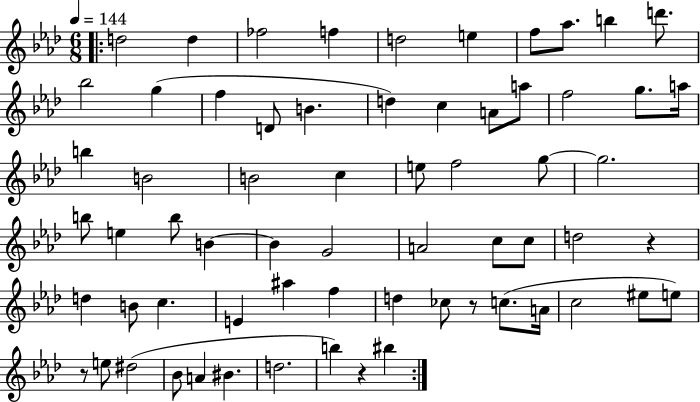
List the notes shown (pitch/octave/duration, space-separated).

D5/h D5/q Fb5/h F5/q D5/h E5/q F5/e Ab5/e. B5/q D6/e. Bb5/h G5/q F5/q D4/e B4/q. D5/q C5/q A4/e A5/e F5/h G5/e. A5/s B5/q B4/h B4/h C5/q E5/e F5/h G5/e G5/h. B5/e E5/q B5/e B4/q B4/q G4/h A4/h C5/e C5/e D5/h R/q D5/q B4/e C5/q. E4/q A#5/q F5/q D5/q Cb5/e R/e C5/e. A4/s C5/h E#5/e E5/e R/e E5/e D#5/h Bb4/e A4/q B#4/q. D5/h. B5/q R/q B#5/q